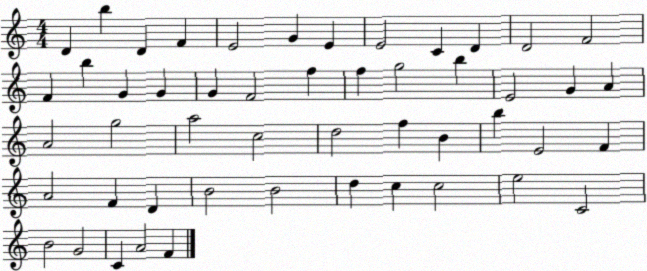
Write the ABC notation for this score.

X:1
T:
M:4/4
L:1/8
K:C
D2 b2 D2 F2 | E4 G2 E2 | E4 C2 D2 | D4 F4 |
F2 b2 G2 G2 | G2 F4 f2 | f2 g4 b2 | E4 G2 A2 |
A4 g4 | a4 c4 | d4 f2 B2 | b2 E4 F2 |
A4 F2 D2 | B4 B4 | d2 c2 c4 | e4 C4 |
B4 G4 | C2 A4 F2 |]